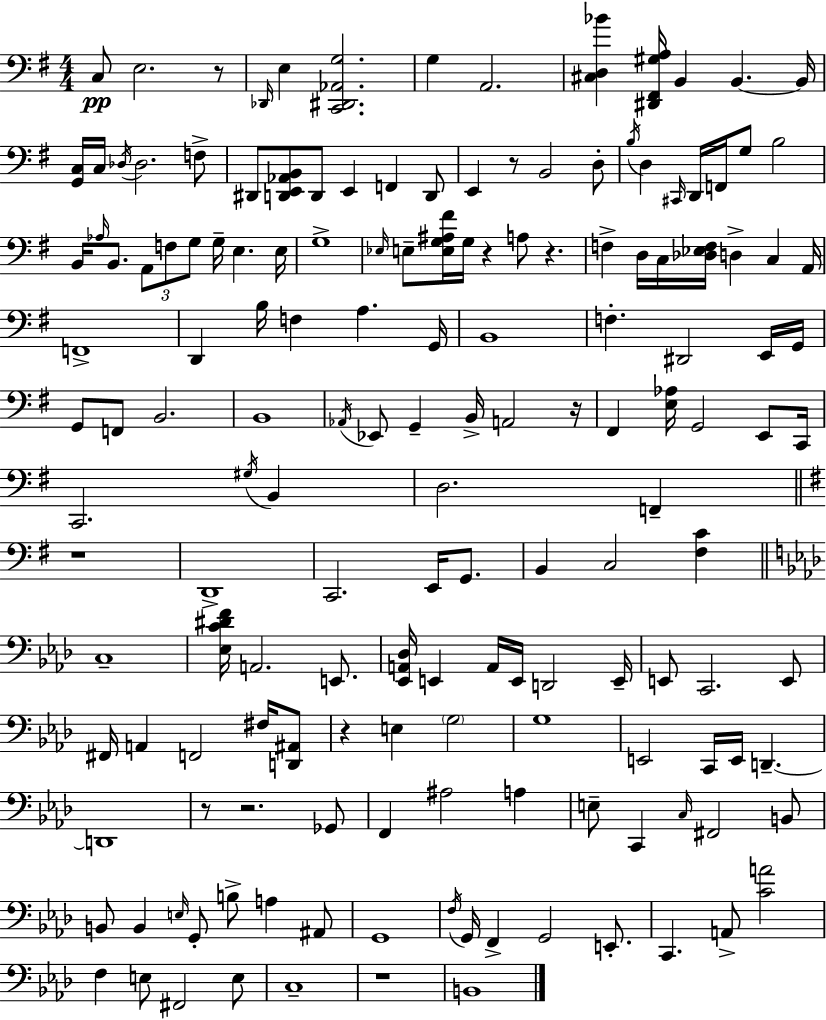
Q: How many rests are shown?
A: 10